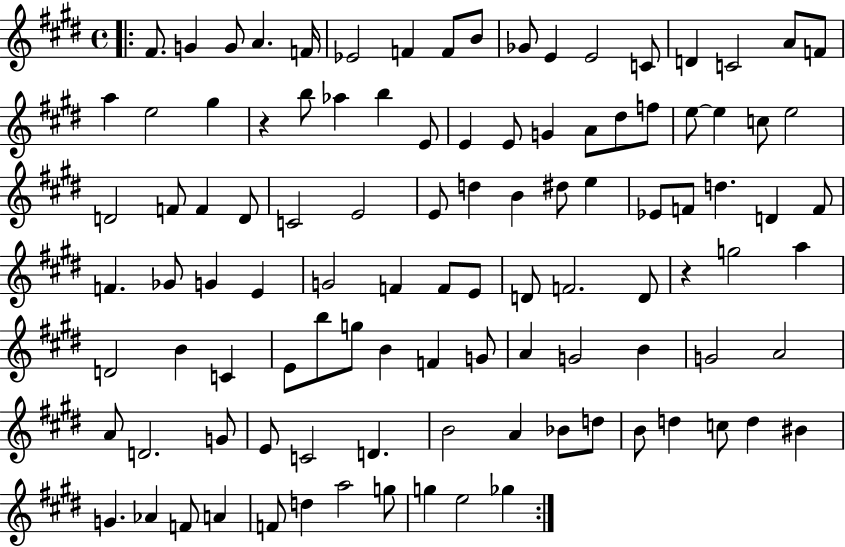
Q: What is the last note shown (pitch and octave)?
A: Gb5